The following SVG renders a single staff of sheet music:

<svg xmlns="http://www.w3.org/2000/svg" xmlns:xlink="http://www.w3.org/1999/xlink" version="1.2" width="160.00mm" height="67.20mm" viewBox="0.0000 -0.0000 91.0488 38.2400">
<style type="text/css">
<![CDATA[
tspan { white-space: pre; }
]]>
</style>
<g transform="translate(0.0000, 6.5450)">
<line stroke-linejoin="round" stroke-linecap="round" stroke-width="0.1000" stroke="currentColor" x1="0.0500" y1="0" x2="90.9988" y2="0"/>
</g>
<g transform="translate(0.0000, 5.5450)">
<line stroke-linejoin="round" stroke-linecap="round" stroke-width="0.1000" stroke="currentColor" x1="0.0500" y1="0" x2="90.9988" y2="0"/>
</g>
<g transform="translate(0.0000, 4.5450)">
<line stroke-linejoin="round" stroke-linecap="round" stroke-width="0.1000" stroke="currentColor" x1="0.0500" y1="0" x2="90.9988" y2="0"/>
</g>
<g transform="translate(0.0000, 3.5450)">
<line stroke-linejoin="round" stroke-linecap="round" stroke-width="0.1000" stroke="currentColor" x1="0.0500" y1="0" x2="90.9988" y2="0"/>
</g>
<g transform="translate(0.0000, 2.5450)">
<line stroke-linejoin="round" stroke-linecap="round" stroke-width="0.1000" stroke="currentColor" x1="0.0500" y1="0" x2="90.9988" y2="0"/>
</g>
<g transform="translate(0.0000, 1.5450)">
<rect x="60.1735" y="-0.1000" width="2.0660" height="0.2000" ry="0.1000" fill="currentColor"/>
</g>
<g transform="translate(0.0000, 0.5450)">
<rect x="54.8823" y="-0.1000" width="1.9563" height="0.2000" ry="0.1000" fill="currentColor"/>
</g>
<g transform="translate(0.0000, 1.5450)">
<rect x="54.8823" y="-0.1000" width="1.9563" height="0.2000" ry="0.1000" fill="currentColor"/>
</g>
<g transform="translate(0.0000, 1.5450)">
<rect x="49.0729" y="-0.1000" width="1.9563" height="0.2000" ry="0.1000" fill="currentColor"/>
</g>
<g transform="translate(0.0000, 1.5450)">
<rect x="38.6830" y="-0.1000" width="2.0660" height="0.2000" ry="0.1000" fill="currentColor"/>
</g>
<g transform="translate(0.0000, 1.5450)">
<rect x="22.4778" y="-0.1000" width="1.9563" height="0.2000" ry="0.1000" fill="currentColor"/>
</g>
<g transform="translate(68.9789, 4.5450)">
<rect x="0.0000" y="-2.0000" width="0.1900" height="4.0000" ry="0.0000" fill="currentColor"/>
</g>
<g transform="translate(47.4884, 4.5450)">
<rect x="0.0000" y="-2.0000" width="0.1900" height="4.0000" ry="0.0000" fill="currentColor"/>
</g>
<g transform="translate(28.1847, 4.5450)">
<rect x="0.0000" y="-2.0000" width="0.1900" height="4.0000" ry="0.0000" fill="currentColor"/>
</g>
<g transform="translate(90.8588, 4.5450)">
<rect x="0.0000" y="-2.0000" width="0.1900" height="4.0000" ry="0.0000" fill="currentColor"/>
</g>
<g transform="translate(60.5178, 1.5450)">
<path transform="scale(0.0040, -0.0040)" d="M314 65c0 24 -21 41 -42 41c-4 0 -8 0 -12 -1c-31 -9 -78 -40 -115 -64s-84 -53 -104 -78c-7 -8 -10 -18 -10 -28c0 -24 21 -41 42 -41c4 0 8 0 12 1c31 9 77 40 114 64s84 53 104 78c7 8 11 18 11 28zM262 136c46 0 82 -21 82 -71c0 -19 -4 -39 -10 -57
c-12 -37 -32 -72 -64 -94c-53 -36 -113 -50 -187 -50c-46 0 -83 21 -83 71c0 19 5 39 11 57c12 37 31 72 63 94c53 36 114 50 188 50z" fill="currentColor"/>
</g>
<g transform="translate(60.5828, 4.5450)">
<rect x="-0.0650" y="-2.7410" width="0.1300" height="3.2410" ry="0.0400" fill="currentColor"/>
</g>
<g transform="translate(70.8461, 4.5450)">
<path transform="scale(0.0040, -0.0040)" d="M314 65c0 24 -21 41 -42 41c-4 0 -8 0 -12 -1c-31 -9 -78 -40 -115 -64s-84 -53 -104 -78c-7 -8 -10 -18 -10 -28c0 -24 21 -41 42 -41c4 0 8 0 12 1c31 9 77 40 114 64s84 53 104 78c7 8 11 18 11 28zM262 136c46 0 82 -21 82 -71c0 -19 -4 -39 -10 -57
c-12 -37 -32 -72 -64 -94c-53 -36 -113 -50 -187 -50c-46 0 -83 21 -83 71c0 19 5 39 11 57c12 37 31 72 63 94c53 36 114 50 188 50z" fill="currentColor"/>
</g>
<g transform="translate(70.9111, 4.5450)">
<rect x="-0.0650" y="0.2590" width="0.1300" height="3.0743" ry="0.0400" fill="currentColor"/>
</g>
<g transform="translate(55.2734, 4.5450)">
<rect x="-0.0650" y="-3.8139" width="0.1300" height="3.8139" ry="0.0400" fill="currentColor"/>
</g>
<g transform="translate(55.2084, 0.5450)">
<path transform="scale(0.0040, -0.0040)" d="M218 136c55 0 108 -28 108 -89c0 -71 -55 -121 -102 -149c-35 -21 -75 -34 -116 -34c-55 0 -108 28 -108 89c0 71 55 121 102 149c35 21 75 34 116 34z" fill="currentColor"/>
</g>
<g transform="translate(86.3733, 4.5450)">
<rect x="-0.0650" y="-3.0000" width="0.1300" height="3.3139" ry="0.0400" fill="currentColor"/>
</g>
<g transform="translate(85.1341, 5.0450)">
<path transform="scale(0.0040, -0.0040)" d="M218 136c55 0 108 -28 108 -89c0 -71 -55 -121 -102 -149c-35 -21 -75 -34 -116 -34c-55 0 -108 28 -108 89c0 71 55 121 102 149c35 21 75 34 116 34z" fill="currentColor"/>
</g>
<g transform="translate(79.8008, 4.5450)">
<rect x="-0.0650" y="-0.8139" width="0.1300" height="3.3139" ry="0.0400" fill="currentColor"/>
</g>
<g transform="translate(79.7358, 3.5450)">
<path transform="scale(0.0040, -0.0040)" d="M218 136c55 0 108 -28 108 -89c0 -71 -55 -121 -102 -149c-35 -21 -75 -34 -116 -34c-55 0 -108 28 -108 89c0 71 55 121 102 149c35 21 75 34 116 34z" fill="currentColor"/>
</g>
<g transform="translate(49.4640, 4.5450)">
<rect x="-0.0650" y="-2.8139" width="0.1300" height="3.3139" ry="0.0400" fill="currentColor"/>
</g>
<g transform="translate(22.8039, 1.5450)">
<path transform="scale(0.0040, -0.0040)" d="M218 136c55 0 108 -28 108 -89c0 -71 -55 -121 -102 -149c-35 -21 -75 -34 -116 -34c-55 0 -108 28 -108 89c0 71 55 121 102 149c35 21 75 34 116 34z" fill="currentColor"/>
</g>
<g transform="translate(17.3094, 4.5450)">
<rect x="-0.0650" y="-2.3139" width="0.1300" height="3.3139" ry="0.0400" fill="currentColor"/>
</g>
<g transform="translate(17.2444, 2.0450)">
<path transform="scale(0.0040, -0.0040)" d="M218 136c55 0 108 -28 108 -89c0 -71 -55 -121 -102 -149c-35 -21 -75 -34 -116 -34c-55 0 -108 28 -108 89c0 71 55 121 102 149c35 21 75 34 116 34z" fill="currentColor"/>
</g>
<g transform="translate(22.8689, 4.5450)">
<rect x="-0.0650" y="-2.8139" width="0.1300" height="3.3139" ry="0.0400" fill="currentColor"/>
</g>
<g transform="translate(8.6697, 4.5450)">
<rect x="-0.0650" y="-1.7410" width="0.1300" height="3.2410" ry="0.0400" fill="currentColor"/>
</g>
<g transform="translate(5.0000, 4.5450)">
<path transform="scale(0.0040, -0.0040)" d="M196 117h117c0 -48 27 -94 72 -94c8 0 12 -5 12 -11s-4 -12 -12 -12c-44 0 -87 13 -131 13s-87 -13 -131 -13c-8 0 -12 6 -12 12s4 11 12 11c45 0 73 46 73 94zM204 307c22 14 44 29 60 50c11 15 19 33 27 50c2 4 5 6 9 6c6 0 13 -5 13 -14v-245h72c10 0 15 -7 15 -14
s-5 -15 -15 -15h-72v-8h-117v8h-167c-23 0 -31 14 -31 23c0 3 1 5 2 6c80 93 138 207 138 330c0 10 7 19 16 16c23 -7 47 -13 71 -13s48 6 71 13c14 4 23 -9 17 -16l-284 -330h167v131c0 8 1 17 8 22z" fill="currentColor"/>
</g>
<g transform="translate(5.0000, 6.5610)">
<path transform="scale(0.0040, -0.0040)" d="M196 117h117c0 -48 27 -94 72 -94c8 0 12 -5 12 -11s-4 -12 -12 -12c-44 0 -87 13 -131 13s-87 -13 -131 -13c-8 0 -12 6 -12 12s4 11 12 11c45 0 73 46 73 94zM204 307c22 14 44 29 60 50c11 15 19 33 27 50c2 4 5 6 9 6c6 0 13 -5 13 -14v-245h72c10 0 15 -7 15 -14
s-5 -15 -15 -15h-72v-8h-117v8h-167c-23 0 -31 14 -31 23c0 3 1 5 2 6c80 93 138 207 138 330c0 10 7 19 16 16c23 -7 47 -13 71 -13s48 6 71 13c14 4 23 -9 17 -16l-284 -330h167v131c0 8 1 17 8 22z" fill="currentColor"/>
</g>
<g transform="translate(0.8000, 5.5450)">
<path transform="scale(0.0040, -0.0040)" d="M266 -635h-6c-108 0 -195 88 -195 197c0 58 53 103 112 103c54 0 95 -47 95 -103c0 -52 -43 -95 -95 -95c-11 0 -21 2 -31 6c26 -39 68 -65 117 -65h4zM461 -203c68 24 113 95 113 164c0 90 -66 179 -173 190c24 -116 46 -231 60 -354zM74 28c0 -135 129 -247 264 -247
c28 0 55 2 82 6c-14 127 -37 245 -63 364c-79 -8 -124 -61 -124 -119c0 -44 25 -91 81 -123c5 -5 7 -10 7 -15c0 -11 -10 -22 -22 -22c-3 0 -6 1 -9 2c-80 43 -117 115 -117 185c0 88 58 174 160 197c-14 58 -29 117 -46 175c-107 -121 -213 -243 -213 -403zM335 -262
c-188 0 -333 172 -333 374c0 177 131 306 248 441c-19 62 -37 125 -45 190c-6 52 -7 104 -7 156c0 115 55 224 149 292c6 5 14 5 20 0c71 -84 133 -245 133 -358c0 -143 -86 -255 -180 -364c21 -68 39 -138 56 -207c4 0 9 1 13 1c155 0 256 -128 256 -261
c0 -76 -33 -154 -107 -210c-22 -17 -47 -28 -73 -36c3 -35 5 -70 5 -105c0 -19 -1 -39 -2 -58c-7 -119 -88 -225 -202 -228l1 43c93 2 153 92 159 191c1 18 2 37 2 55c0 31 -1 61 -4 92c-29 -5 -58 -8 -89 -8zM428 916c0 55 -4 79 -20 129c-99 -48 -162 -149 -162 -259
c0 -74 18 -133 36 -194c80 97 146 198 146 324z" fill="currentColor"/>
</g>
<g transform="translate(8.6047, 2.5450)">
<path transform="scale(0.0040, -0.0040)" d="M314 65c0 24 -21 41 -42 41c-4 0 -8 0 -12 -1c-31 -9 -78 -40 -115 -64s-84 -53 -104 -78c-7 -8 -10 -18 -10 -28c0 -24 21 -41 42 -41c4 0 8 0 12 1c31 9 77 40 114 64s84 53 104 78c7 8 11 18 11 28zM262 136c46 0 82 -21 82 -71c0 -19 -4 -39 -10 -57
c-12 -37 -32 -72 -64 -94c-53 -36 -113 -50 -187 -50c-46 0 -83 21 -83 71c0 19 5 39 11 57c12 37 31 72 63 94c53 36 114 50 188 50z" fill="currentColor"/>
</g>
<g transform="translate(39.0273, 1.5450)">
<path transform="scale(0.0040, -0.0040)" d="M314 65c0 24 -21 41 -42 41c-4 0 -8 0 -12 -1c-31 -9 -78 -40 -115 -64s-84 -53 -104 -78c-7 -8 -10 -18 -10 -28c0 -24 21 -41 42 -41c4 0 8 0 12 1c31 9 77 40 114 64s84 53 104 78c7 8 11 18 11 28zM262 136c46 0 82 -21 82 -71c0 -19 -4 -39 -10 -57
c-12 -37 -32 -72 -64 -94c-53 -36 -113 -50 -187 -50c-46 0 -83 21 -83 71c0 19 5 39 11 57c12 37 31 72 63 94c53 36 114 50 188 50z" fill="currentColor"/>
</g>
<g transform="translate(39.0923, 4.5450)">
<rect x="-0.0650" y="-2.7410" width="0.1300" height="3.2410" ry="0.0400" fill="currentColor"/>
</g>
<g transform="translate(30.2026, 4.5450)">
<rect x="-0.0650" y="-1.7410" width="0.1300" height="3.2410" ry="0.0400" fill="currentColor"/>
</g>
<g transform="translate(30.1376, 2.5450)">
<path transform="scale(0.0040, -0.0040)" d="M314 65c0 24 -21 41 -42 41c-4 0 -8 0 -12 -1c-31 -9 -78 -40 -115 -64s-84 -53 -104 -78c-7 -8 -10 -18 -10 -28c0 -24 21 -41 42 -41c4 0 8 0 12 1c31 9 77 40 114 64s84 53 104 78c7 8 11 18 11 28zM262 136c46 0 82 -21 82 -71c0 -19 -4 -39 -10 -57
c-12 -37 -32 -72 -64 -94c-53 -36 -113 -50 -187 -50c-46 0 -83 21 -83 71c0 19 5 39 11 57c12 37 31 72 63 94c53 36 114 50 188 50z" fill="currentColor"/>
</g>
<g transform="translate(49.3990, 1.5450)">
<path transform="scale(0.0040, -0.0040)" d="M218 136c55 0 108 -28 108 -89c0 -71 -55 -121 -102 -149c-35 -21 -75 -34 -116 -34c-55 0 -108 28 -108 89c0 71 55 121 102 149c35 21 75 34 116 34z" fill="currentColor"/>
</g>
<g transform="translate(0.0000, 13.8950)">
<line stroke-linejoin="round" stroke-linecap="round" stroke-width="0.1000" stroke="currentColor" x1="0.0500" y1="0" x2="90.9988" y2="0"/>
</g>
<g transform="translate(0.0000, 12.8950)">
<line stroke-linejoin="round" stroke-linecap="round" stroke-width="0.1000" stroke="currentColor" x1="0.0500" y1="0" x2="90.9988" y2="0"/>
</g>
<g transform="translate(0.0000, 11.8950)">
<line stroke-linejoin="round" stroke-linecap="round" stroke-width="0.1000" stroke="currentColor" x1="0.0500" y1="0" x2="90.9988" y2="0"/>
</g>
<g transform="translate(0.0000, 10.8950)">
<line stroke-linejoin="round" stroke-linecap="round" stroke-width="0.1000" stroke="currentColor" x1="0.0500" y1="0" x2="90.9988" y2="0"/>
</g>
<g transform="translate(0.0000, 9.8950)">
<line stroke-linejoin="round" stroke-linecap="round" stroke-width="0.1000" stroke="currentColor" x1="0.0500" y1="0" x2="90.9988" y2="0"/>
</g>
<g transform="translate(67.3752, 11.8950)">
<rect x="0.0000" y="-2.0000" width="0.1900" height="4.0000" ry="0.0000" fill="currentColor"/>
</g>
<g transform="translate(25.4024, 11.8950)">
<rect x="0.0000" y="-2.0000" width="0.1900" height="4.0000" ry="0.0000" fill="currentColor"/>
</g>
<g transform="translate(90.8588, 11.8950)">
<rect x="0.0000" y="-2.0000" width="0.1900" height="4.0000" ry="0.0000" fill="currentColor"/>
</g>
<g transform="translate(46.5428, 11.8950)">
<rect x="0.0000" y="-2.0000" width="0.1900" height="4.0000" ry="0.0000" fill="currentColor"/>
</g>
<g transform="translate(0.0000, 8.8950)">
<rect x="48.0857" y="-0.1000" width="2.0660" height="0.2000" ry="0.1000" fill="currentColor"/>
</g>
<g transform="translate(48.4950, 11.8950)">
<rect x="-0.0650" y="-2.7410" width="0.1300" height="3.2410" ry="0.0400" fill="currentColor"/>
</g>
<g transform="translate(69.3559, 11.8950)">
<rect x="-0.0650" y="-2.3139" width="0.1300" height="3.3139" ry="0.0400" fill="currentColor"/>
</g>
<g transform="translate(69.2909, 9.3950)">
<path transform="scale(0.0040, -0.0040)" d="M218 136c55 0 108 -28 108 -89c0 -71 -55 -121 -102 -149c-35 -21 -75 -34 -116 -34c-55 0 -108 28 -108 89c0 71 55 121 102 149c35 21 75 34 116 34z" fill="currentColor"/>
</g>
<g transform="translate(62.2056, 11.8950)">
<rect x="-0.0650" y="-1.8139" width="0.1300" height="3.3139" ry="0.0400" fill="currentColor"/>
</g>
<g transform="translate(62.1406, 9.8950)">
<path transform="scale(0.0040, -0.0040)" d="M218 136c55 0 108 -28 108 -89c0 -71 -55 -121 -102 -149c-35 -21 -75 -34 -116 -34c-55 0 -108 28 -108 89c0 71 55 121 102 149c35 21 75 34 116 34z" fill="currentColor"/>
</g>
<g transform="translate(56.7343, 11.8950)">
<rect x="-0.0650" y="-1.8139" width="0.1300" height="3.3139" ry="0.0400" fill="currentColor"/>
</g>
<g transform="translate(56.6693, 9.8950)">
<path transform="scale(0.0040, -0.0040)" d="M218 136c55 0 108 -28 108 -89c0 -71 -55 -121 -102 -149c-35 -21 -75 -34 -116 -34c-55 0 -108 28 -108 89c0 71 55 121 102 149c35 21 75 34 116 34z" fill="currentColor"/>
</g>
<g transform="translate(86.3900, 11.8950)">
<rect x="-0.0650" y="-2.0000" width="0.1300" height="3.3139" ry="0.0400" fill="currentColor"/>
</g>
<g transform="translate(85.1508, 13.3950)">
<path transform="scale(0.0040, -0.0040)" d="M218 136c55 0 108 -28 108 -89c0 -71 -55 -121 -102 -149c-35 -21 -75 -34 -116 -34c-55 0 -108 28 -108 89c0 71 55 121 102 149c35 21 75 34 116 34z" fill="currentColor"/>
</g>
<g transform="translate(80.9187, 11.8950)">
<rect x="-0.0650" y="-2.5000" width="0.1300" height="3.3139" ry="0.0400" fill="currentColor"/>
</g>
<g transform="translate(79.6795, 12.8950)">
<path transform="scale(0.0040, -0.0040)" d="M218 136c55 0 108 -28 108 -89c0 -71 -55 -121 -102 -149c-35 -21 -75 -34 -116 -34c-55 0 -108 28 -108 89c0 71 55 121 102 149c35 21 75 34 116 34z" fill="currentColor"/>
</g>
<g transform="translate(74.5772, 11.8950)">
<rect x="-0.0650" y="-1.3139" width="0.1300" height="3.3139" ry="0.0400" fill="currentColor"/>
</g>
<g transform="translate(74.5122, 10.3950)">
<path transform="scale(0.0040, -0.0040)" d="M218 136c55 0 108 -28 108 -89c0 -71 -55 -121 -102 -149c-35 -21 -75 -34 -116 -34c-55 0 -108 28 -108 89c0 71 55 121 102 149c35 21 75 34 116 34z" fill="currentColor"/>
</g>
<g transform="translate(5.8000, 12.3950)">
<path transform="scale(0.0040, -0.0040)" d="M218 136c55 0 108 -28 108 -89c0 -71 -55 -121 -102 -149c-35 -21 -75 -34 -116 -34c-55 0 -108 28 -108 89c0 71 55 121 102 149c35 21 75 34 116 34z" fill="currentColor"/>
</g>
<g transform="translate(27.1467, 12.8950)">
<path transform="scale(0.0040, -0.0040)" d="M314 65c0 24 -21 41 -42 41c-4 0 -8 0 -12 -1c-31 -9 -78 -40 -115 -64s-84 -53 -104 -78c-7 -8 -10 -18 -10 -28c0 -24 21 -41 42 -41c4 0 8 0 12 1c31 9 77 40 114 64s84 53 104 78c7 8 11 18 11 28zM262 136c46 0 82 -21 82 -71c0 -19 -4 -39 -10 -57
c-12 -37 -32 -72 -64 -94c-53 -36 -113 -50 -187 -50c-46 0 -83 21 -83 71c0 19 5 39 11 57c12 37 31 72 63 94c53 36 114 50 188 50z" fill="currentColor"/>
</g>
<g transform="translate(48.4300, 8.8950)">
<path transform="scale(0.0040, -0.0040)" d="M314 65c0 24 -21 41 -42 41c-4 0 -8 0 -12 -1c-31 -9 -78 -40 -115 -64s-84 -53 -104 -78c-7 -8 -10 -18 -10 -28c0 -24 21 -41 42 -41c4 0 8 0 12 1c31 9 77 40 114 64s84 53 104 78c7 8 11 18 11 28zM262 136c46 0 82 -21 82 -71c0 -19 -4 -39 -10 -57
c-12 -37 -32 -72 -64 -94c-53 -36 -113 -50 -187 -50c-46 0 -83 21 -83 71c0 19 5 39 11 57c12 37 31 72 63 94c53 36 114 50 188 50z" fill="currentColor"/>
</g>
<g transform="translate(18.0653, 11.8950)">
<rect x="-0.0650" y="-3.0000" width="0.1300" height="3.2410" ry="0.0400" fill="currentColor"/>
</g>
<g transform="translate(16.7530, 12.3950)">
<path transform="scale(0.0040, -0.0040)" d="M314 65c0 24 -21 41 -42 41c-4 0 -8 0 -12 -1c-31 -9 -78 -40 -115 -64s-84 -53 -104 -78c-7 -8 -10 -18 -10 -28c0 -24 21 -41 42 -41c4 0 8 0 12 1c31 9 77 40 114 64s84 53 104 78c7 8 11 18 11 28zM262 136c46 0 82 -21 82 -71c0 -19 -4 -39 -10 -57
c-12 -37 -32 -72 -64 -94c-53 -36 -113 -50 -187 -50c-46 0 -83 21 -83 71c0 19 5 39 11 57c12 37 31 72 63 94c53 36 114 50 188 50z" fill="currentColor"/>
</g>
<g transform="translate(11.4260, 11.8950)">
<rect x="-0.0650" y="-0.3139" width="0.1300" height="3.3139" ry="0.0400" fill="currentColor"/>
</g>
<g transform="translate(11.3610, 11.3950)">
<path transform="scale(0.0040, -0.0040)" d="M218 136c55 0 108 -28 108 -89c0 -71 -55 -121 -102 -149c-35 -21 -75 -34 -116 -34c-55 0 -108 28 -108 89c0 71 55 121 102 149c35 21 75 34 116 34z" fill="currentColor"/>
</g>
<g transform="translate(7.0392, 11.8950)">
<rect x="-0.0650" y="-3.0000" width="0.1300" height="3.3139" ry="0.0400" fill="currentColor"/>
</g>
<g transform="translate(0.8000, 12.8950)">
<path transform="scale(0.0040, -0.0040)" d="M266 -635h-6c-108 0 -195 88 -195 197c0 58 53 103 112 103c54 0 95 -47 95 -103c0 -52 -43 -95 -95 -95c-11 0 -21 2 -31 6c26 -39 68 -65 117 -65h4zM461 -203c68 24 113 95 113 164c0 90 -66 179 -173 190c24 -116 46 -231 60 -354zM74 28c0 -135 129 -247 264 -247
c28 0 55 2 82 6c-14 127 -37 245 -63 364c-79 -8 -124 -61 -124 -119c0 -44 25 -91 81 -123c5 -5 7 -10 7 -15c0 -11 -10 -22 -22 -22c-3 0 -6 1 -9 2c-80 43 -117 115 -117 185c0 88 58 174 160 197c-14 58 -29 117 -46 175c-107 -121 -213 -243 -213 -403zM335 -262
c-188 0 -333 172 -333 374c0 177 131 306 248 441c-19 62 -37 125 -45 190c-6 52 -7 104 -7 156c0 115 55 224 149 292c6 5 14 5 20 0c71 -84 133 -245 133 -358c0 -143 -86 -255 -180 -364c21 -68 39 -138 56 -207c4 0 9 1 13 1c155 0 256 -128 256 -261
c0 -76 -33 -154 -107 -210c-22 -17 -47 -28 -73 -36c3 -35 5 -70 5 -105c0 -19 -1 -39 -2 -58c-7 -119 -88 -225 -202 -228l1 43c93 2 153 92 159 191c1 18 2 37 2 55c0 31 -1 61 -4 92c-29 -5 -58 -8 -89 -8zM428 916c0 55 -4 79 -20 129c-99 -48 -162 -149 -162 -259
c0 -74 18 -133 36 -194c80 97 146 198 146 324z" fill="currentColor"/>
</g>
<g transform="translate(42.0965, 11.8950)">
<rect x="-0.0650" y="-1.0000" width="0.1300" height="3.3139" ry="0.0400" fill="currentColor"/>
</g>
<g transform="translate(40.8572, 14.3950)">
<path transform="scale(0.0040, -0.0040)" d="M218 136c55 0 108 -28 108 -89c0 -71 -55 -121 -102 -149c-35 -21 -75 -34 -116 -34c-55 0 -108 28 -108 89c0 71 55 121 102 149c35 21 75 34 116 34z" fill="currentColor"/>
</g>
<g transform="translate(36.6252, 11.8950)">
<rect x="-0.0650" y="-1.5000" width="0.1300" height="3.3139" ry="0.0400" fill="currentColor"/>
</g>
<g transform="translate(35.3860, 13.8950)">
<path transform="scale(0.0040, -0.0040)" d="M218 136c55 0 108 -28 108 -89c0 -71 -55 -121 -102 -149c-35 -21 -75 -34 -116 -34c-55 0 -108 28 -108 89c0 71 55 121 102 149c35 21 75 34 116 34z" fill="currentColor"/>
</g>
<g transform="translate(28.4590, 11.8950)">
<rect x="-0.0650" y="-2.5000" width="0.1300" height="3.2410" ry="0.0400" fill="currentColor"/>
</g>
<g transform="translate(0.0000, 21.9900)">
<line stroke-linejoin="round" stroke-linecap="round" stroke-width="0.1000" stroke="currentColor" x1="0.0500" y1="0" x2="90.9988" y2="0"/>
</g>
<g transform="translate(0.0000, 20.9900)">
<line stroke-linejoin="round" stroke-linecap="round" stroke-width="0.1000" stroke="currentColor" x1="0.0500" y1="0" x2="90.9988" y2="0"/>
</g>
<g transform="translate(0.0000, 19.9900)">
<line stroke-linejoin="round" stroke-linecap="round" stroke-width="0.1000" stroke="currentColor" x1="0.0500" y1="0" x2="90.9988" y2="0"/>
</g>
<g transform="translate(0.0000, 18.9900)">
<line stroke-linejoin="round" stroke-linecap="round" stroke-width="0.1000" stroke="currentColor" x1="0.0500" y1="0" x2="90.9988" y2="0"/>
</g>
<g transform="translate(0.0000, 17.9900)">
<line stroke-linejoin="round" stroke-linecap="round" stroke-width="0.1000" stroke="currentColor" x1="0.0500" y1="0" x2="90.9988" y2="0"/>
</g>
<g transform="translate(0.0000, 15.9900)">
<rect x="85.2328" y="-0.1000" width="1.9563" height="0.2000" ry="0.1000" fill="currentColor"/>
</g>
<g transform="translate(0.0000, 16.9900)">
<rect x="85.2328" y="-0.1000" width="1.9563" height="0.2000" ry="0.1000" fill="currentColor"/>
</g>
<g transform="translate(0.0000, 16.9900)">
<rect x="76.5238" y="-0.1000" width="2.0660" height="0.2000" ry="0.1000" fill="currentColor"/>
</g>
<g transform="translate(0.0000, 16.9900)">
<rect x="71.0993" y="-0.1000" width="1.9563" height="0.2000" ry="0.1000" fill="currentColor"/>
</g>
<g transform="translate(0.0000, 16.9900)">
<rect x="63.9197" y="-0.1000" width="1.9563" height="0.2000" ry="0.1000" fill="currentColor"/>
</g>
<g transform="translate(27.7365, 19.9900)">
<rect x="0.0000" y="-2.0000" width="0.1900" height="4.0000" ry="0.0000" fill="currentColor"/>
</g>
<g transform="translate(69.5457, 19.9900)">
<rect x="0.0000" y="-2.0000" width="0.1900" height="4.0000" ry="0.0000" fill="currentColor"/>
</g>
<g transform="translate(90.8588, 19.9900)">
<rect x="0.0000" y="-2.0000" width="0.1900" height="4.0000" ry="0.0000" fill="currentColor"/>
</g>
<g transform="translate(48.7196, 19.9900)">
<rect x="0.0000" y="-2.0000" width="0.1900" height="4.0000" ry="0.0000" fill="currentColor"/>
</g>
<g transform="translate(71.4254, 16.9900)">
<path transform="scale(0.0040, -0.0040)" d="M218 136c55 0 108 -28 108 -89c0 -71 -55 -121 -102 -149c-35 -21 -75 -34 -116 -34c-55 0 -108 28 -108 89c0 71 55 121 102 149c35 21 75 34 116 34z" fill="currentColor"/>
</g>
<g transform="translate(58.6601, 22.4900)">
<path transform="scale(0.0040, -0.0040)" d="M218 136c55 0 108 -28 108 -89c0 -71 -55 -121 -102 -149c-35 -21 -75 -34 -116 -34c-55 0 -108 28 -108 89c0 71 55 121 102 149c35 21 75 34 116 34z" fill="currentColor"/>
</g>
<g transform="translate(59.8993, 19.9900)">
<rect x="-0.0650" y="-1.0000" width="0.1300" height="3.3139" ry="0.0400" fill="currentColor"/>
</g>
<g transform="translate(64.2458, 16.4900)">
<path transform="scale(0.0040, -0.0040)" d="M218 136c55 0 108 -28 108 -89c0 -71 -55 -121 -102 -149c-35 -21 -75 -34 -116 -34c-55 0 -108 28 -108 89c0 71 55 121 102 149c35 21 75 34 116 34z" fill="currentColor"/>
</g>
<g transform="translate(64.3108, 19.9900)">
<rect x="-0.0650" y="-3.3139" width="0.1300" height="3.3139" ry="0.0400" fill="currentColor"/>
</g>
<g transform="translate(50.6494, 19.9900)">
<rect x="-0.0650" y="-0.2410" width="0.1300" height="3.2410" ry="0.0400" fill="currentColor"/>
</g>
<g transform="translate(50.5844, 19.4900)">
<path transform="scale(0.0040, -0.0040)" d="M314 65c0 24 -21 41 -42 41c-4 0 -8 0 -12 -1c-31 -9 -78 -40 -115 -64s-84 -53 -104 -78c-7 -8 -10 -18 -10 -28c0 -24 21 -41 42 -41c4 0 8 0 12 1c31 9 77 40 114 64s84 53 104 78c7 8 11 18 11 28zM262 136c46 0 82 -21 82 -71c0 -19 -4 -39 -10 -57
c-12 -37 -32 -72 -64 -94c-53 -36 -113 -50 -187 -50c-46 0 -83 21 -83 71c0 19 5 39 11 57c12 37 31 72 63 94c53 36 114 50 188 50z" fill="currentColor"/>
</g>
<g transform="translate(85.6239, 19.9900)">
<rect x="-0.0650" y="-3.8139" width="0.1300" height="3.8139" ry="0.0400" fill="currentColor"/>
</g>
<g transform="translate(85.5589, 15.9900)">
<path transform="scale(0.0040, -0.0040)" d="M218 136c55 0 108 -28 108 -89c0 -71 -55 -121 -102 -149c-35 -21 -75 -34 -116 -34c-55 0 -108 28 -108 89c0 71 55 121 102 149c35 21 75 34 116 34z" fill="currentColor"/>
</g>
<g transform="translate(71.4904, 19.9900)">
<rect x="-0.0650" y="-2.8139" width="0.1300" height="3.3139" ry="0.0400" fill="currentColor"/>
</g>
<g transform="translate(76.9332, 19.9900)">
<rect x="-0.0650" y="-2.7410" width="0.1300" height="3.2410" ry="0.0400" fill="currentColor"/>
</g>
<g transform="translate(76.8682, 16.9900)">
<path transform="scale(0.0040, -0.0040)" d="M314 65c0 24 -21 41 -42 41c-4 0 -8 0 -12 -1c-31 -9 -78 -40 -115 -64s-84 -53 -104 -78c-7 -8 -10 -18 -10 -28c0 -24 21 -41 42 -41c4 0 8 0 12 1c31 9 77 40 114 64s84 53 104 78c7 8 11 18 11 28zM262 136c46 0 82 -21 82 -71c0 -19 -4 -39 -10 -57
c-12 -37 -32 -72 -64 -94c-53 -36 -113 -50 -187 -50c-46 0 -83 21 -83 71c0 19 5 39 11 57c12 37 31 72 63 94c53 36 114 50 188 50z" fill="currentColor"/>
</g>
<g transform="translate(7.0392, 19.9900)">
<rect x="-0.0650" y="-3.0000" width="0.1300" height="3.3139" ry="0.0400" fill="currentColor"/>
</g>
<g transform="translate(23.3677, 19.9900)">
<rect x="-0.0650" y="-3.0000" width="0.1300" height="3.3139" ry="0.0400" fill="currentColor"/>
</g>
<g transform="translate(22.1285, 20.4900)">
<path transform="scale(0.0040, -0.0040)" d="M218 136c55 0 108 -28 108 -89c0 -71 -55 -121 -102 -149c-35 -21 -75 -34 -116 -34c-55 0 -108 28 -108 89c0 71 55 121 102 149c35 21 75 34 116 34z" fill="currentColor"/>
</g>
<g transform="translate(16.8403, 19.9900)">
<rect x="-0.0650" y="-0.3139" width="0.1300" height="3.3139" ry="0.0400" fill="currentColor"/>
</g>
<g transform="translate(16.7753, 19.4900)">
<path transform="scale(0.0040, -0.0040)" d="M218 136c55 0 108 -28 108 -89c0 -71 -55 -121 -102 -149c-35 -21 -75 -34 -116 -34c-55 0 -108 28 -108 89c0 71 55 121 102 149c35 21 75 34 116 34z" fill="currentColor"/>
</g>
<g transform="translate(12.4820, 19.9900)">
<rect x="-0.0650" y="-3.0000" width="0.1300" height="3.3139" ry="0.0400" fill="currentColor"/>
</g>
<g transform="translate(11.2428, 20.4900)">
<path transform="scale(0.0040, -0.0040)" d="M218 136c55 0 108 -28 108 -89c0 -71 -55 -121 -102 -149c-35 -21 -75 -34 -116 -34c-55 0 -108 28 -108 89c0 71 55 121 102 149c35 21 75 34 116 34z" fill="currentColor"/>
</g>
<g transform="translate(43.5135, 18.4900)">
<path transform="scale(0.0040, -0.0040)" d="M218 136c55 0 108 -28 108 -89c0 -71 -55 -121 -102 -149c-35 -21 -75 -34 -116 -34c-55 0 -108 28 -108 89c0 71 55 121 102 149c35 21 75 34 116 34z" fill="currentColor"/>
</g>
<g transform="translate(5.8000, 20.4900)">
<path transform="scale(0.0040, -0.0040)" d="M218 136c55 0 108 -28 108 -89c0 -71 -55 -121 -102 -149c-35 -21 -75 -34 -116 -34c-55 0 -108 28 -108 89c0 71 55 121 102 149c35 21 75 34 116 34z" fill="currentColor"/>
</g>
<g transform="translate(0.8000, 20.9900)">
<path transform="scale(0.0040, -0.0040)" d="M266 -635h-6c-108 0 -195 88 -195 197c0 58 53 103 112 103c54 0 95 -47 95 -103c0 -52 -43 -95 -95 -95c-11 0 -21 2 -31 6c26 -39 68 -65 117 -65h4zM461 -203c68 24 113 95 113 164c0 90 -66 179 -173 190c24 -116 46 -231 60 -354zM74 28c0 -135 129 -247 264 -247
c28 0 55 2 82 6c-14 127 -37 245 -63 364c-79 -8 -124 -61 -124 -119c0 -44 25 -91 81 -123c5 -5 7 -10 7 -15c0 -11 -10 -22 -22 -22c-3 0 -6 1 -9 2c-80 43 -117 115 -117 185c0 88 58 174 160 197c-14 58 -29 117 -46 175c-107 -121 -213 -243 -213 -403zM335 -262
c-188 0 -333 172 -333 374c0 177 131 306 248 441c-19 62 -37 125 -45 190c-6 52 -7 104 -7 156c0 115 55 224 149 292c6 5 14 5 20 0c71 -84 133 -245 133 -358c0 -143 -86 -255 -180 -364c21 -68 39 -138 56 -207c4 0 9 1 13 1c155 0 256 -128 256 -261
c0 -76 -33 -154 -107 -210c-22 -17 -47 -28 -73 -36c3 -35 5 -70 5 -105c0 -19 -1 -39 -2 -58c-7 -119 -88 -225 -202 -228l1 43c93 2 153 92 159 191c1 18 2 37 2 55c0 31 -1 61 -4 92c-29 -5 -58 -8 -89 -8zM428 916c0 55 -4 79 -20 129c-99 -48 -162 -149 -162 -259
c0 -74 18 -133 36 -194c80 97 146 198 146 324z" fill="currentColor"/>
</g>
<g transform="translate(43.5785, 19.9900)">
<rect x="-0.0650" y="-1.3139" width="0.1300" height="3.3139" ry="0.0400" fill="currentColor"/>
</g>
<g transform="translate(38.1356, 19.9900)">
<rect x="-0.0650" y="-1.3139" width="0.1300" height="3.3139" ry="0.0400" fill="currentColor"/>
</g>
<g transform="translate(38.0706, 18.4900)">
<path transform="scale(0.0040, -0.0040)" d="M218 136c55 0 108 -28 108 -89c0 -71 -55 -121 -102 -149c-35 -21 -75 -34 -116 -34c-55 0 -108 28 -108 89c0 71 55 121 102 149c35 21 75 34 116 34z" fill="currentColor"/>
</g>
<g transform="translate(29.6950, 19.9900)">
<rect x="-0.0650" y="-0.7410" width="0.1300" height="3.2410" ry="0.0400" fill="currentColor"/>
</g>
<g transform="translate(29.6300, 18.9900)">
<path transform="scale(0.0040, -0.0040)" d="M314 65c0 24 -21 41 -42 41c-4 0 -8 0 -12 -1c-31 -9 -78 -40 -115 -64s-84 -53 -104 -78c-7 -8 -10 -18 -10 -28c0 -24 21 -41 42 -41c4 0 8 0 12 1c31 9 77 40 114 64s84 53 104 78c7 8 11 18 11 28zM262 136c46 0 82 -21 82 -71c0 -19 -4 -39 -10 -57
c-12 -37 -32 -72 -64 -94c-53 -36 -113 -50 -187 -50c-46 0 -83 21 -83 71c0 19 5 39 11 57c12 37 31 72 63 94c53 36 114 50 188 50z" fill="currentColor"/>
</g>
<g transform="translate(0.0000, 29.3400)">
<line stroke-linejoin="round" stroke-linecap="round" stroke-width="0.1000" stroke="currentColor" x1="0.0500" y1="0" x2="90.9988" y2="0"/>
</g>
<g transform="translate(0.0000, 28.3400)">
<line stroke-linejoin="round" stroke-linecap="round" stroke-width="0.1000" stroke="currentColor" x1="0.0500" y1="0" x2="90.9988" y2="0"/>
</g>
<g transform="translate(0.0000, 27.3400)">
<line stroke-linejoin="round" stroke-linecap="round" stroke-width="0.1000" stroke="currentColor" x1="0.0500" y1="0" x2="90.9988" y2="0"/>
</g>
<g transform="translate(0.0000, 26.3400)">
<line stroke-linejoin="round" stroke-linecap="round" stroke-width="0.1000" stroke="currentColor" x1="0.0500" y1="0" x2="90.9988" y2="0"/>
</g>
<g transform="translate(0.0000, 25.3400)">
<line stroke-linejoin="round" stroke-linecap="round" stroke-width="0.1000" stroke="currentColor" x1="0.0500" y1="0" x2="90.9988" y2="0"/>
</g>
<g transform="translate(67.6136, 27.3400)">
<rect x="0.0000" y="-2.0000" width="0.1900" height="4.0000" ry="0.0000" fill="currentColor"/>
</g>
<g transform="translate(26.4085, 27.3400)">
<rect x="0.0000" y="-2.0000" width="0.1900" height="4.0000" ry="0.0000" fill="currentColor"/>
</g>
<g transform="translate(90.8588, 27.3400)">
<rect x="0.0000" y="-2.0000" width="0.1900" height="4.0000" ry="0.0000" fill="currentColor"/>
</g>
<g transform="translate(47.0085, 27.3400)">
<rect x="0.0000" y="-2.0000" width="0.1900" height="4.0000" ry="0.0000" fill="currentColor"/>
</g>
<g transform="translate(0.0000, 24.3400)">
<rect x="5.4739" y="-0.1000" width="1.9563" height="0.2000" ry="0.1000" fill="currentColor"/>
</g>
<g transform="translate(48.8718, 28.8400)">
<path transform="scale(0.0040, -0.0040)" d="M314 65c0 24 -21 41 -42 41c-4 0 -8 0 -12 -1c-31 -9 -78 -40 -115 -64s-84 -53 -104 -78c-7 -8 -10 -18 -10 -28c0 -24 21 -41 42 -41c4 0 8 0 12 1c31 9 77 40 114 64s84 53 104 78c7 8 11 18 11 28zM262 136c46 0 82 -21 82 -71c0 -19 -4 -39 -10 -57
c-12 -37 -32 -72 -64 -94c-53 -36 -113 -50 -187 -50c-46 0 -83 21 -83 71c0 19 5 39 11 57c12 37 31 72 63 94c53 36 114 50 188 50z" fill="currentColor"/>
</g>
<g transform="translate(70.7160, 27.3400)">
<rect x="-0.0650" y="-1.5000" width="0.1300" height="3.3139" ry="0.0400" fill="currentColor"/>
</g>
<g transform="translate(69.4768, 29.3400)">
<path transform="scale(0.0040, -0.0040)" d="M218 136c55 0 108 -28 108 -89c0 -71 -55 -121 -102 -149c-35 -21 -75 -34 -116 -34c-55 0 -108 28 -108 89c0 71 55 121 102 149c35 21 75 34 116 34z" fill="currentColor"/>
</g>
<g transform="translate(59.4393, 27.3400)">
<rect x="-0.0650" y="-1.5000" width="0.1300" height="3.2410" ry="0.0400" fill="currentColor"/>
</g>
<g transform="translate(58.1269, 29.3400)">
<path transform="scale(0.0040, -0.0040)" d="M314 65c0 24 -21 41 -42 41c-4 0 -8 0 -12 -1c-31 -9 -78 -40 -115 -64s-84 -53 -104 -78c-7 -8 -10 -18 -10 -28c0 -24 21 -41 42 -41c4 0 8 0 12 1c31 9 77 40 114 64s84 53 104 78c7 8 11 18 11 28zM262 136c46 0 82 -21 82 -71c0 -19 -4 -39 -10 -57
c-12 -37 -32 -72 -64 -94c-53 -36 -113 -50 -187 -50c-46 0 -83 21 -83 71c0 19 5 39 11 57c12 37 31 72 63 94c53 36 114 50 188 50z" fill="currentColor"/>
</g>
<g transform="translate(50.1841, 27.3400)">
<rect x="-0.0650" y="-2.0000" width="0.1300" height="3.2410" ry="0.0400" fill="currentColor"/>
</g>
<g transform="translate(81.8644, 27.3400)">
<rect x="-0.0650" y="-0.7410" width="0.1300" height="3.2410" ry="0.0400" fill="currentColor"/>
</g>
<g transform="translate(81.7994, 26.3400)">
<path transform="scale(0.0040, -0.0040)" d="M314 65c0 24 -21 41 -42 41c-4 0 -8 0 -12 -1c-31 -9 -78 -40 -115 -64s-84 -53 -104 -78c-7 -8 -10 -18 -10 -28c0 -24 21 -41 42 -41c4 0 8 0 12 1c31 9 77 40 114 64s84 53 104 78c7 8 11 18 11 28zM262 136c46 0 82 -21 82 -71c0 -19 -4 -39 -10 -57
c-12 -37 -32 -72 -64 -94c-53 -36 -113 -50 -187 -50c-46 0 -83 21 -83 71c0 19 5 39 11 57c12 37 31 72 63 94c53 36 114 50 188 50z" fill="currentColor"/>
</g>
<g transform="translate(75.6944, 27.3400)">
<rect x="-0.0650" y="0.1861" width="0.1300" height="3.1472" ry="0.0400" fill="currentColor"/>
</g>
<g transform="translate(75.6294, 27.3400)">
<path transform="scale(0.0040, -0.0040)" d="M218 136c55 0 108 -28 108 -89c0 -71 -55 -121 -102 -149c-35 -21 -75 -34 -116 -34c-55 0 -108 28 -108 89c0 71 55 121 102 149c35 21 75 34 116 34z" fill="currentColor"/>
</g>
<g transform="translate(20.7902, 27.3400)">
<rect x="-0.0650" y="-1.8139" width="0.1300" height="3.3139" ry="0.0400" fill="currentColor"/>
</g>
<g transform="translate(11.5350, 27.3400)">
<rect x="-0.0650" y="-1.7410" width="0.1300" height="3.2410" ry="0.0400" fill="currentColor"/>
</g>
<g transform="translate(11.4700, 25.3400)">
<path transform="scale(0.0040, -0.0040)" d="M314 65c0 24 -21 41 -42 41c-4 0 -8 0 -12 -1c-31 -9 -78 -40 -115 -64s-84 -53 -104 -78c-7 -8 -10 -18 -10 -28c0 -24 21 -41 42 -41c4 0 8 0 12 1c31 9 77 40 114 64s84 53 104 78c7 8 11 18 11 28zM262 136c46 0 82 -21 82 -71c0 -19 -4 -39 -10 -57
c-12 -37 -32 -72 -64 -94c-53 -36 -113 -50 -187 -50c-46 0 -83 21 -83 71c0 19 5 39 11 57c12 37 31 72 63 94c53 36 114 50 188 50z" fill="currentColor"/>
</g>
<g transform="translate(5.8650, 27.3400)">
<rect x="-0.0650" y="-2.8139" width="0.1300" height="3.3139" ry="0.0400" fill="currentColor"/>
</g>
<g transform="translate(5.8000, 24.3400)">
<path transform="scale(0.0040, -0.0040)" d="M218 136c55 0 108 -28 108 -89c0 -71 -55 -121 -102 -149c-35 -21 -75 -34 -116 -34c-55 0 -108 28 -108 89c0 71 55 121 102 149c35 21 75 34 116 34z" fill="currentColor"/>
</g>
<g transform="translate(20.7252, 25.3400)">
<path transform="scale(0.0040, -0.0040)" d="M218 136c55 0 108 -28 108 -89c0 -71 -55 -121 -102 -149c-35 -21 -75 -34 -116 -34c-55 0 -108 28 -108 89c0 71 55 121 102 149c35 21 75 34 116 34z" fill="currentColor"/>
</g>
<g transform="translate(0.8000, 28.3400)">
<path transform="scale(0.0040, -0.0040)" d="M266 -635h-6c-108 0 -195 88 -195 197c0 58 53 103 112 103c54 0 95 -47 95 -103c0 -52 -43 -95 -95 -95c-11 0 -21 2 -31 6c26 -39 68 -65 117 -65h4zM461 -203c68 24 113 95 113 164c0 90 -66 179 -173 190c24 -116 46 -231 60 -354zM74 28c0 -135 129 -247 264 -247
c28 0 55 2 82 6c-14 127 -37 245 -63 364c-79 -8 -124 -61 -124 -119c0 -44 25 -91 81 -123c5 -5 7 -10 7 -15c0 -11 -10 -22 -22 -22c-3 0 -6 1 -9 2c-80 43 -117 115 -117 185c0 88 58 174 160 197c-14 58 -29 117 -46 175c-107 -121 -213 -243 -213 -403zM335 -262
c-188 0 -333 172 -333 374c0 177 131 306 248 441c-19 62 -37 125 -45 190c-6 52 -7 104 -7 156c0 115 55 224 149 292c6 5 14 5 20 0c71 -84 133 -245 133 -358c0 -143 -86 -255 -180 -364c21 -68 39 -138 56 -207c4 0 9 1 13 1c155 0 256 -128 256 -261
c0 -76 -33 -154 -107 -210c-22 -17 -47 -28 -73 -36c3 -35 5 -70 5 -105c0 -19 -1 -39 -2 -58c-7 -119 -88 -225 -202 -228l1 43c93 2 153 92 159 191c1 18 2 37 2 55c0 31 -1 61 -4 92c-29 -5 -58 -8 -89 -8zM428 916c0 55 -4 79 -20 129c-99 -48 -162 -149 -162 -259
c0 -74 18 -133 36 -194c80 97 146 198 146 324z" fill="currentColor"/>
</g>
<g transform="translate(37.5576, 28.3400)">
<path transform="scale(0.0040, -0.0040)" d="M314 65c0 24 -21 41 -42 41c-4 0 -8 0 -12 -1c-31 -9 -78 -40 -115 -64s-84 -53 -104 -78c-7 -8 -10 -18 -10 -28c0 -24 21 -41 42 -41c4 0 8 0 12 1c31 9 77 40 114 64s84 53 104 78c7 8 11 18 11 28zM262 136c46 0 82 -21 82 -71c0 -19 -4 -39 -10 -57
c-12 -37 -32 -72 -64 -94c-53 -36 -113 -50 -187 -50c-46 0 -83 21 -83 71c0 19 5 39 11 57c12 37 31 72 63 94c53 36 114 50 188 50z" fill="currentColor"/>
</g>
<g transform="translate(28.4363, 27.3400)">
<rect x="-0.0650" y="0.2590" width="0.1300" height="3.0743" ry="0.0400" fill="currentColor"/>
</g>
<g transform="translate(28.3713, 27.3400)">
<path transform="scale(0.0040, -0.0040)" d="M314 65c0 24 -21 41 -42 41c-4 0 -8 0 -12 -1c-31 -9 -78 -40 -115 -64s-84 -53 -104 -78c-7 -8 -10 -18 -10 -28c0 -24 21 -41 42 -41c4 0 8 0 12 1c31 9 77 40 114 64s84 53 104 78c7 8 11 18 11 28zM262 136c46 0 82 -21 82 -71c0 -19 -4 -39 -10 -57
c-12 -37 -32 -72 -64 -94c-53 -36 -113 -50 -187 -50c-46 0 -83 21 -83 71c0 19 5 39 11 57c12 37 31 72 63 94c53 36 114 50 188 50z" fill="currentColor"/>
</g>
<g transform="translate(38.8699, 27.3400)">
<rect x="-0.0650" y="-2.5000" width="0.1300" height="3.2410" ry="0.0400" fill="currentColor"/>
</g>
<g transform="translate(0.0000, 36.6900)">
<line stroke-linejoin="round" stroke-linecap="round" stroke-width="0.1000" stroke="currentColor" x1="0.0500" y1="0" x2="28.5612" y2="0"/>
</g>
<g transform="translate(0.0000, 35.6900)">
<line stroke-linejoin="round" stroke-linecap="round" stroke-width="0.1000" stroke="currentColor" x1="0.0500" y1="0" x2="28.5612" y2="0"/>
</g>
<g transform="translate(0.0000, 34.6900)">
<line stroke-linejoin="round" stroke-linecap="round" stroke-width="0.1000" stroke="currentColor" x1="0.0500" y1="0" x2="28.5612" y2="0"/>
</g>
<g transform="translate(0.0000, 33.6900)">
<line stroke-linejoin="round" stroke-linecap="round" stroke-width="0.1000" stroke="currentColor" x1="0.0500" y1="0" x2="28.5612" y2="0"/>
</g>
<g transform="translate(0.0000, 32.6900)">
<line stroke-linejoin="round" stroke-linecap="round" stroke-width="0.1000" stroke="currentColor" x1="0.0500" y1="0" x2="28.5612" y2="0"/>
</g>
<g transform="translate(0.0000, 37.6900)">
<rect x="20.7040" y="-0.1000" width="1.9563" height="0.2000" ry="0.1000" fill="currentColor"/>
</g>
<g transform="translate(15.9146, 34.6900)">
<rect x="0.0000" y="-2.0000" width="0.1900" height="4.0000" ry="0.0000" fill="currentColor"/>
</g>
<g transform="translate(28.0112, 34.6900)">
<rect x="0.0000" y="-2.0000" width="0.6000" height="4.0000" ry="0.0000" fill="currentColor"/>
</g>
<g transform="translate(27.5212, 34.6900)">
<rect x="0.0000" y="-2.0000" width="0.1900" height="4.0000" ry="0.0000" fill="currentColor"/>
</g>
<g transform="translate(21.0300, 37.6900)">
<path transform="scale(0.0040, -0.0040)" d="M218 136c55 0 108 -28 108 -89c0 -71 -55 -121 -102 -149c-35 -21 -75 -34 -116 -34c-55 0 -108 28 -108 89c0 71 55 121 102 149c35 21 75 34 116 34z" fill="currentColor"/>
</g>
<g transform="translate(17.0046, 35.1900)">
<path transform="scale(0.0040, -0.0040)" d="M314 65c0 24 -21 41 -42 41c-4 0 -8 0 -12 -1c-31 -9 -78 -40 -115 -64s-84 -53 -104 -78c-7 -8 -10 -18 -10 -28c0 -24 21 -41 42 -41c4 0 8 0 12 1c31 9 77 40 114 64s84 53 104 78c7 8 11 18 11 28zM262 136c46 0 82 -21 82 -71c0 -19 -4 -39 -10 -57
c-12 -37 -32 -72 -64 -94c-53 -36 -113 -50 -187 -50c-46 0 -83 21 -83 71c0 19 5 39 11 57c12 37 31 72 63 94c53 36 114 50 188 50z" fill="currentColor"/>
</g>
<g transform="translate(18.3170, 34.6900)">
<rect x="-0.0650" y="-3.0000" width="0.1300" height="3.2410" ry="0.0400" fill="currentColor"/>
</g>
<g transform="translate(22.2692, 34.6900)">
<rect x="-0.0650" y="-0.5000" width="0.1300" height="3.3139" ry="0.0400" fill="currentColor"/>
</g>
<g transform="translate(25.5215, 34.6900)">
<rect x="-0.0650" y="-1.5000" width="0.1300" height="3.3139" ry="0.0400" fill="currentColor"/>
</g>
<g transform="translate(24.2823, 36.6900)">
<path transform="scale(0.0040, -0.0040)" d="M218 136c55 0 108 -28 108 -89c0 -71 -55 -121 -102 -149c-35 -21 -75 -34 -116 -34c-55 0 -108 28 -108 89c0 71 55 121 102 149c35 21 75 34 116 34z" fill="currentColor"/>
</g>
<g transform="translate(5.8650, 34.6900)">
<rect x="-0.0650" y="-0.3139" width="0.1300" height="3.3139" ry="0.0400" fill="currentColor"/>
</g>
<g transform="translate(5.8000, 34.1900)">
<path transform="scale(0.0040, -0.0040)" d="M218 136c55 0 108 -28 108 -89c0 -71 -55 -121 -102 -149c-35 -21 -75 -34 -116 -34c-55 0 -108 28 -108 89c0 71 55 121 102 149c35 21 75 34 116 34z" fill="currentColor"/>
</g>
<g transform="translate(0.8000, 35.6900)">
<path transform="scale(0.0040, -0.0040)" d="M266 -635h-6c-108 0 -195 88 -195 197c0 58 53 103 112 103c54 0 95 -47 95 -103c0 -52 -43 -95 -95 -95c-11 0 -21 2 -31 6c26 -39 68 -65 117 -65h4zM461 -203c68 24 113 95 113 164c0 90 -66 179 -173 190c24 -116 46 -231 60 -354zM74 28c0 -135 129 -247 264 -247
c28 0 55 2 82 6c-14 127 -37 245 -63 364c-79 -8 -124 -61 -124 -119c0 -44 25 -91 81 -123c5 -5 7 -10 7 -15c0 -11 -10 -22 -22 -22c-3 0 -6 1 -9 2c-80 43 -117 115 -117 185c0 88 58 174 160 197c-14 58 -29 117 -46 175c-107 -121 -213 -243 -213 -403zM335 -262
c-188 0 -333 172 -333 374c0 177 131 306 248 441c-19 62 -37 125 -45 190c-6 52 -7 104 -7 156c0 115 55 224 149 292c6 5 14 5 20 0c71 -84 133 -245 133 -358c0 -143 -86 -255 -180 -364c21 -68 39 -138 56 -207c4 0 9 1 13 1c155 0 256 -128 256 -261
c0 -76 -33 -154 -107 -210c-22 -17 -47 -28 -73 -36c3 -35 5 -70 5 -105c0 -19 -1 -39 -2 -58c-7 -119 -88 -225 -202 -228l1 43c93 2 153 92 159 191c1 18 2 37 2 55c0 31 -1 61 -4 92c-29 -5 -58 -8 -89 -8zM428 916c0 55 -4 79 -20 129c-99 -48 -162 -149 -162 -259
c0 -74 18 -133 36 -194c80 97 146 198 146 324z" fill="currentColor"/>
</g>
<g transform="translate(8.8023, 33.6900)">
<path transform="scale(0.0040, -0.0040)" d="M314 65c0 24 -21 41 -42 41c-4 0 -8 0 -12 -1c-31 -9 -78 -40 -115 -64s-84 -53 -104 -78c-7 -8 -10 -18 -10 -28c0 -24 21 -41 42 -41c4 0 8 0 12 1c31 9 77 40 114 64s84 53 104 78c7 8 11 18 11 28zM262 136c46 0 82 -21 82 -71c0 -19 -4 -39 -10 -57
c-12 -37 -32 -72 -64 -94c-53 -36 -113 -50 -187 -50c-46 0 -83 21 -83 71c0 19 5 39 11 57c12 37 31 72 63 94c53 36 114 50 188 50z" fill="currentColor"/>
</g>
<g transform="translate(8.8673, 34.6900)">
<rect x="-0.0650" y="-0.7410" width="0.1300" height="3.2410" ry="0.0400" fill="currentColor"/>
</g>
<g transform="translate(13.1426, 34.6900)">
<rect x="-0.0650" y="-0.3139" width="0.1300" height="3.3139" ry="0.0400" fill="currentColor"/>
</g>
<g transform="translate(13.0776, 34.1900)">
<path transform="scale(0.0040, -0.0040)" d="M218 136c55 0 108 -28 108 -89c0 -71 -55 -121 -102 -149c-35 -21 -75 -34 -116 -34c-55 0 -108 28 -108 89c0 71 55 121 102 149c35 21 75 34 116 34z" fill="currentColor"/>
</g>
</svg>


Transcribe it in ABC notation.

X:1
T:
M:4/4
L:1/8
K:C
f4 g2 a2 | f4 a4 | a2 c'2 a4 | B4 d2 A2 |
A2 c2 A4 | G4 E2 D2 | a4 f2 f2 | g2 e2 G2 F2 |
A2 A2 c2 A2 | d4 e2 e2 | c4 D2 b2 | a2 a4 c'2 |
a2 f4 f2 | B4 G4 | F4 E4 | E2 B2 d4 |
c2 d4 c2 | A4 C2 E2 |]